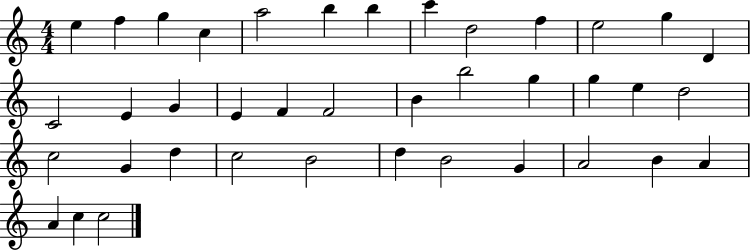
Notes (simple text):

E5/q F5/q G5/q C5/q A5/h B5/q B5/q C6/q D5/h F5/q E5/h G5/q D4/q C4/h E4/q G4/q E4/q F4/q F4/h B4/q B5/h G5/q G5/q E5/q D5/h C5/h G4/q D5/q C5/h B4/h D5/q B4/h G4/q A4/h B4/q A4/q A4/q C5/q C5/h